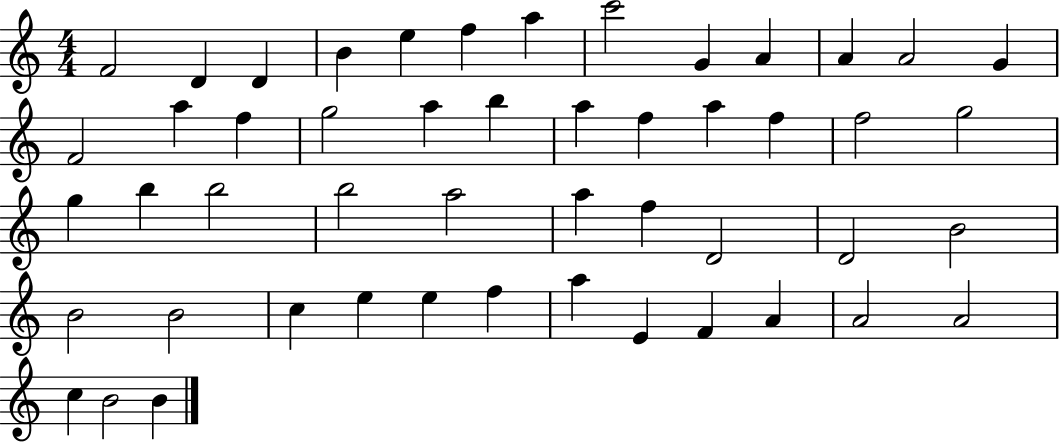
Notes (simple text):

F4/h D4/q D4/q B4/q E5/q F5/q A5/q C6/h G4/q A4/q A4/q A4/h G4/q F4/h A5/q F5/q G5/h A5/q B5/q A5/q F5/q A5/q F5/q F5/h G5/h G5/q B5/q B5/h B5/h A5/h A5/q F5/q D4/h D4/h B4/h B4/h B4/h C5/q E5/q E5/q F5/q A5/q E4/q F4/q A4/q A4/h A4/h C5/q B4/h B4/q